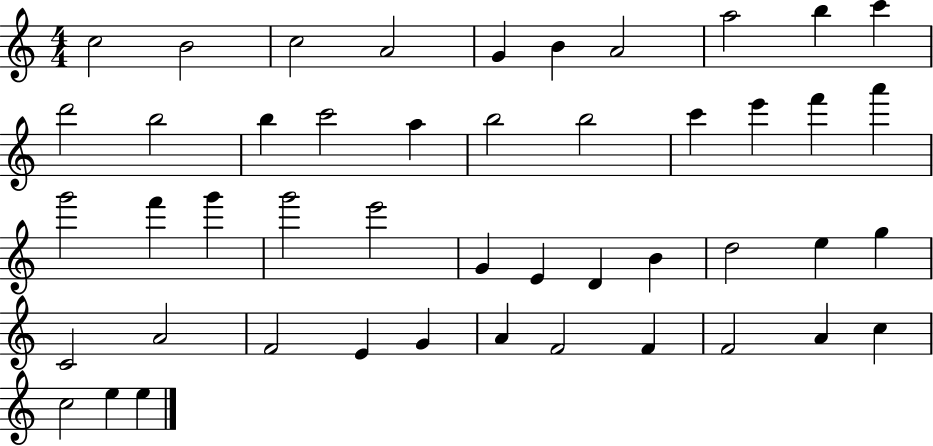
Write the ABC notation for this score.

X:1
T:
M:4/4
L:1/8
K:C
c4 B4 | c4 A4 | G2 B2 A4 | a4 b2 c'2 |
d'4 b4 | b2 c'4 a2 | b4 b4 | c'2 e'2 f'2 a'2 |
g'4 f'2 g'2 | g'4 e'4 | G2 E2 D2 B2 | d4 e2 g2 |
C4 A4 | F4 E2 G2 | A2 F4 F2 | F4 A2 c2 |
c4 e2 e2 |]